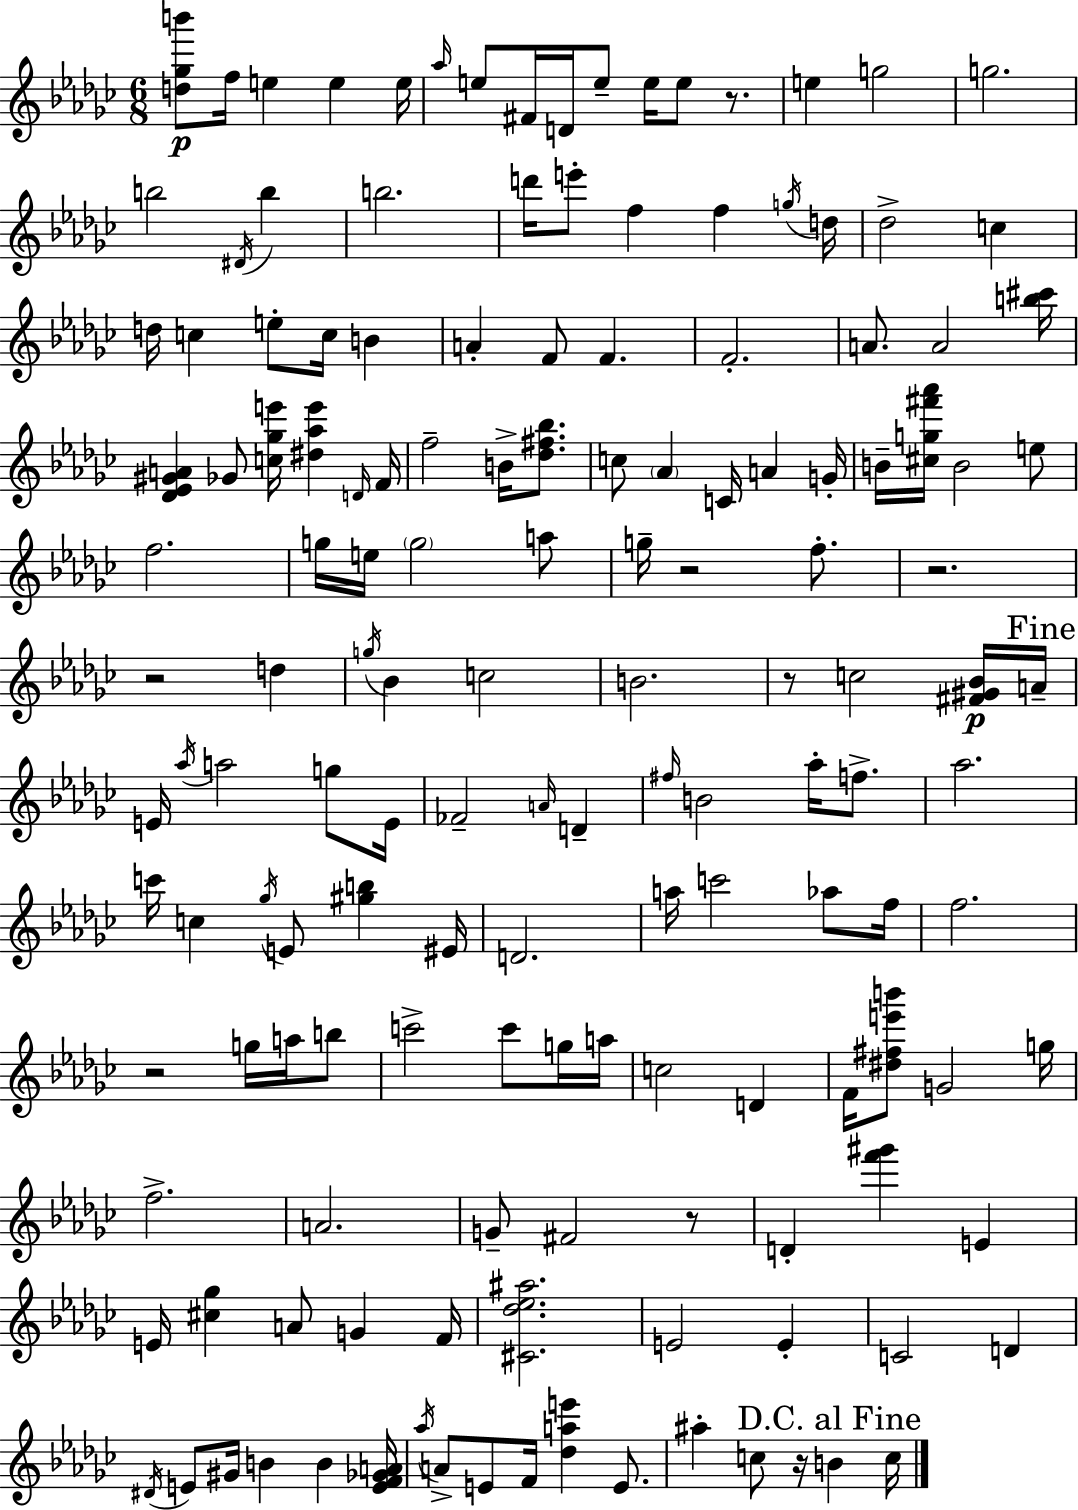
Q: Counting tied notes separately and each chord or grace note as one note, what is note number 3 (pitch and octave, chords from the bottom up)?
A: E5